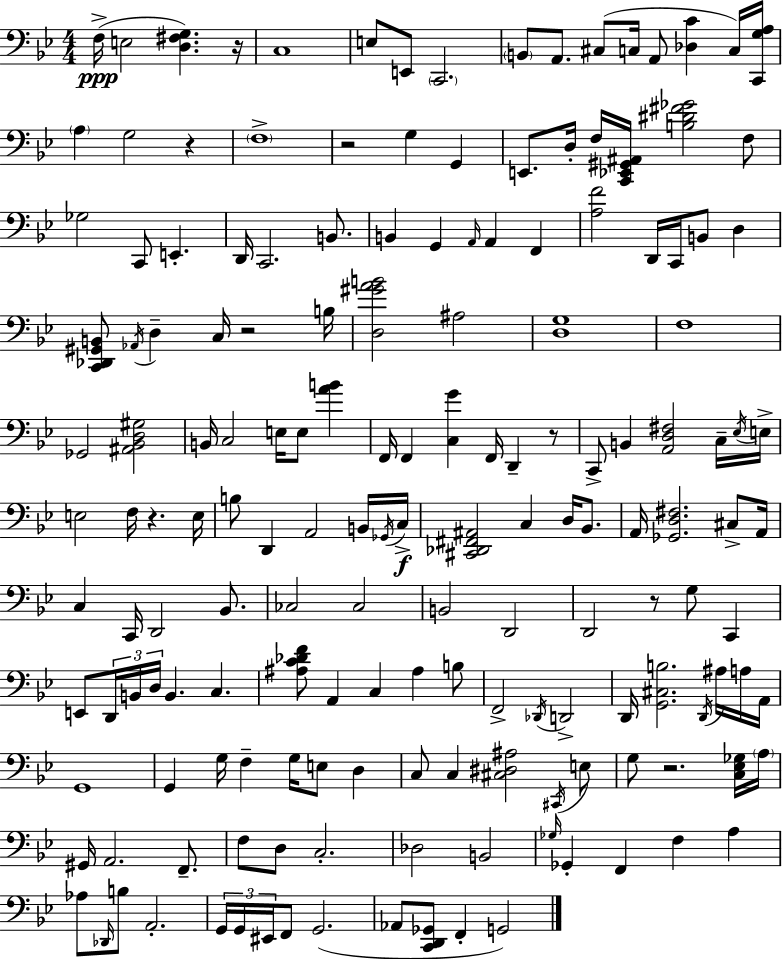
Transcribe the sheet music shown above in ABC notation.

X:1
T:
M:4/4
L:1/8
K:Gm clef=bass
(!ppp!!accent!F,/2 =E,4 [D,^F,G,]3) z/2 | C,8 | =E, =E,, C,,6 | =B,, A,,3/2 (^C, =C,/2 A,, [_D,=C]2 =C,/2) [=C,,G,A,]/2 |
A,2 G,4 z2 | !accent!F,8 | z4 G,2 G,,2 | =E,,3/2 .D,/2 F,/2 [C,,_E,,^G,,^A,,]/2 [=B,^D^F_G]4 =F, |
_G,4 C,, .=E,,3 | D,,/2 C,,6 =B,,3/2 | =B,,2 G,,2 {A,,/2} A,,2 F,,2 | [A,F]4 D,,/2 C,,/2 =B,, D,2 |
[C,,_D,,^G,,=B,,] {/_A,,/2} !tenuto!=D,2 C,/2 z4 =B,/2 | [D,^GA=B]4 ^A,4 | [D,G,]8 | F,8 |
_G,,4 [^A,,B,,D,^G,]4 | =B,,/2 C,4 =E,/2 =E, [A=B]2 | F,,/2 F,,2 [C,G]2 F,,/2 !tenuto!D,,2 z | !accent!C,, =B,,2 [A,,D,^F,]4 !tenuto!C,/2 {/E,/2} !accent!=E,/2 |
=E,4 F,/2 z3 =E,/2 | =B, D,,2 A,,4 =B,,/2 {/_G,,/2} !f!!accent!C,/2 | [^C,,_D,,^F,,^A,,]4 =C,2 =D,/2 B,,3/2 | A,,/2 [_G,,D,^F,]6 !accent!^C, A,,/2 |
C,2 C,,/2 D,,4 B,,3/2 | _C,4 _C,4 | =B,,4 D,,4 | D,,4 z G, C,,2 |
=E,, (3D,,/2 =B,,/2 D,/2 =B,,3 C,3 | [^A,C_DF] =A,,2 C,2 ^A,2 =B, | !accent!F,,4 {/_D,,/2} !accent!=D,,4 | D,,/2 [G,,^C,=B,]6 {/D,,/2} ^A,/2 =A,/2 =A,,/2 |
G,,8 | G,,2 G,/2 !tenuto!F,2 G,/2 =E, D,2 | C, C,2 [^C,^D,^A,]4 {/^C,,/2} =E, | G, z6 [C,E,_G,]/2 A,/2 |
^G,,/2 A,,6 !tenuto!F,,3/2 | F, D, .C,6 | _D,4 =B,,4 | {_G,/2} ._G,,2 F,,2 F,2 A,2 |
_A, {_D,,/2} =B, .=A,,6 | (3G,,/2 G,,/2 ^E,,/2 F,, (G,,6 | _A,, [C,,D,,_G,,] .F,,2 =G,,4) |]